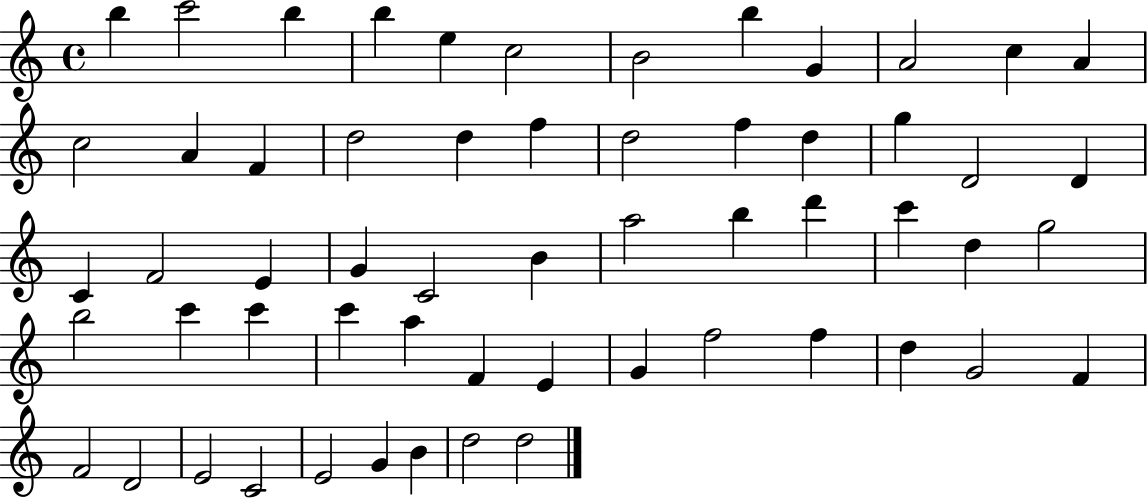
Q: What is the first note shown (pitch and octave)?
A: B5